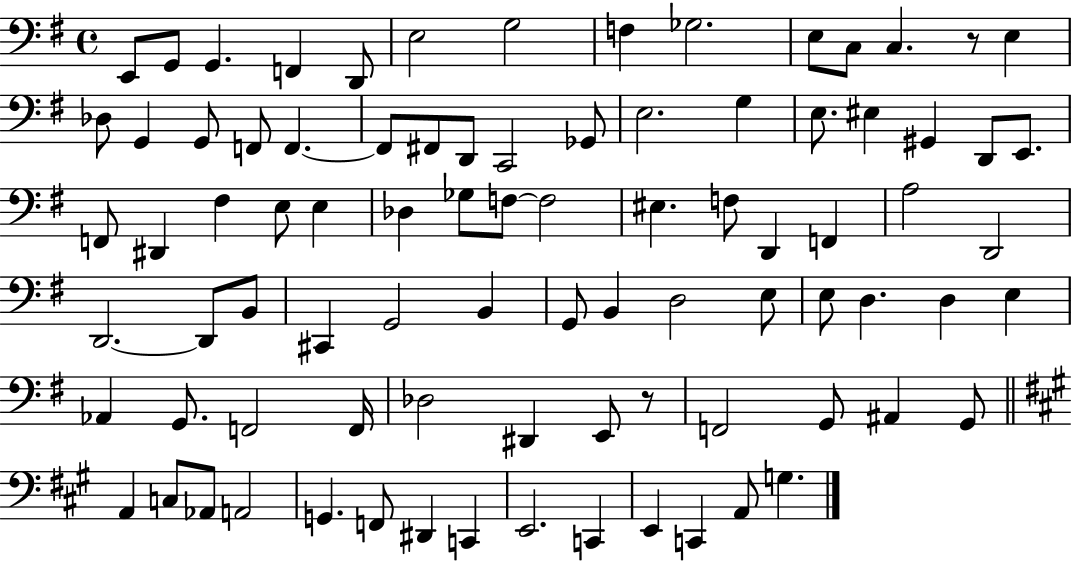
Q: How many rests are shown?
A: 2